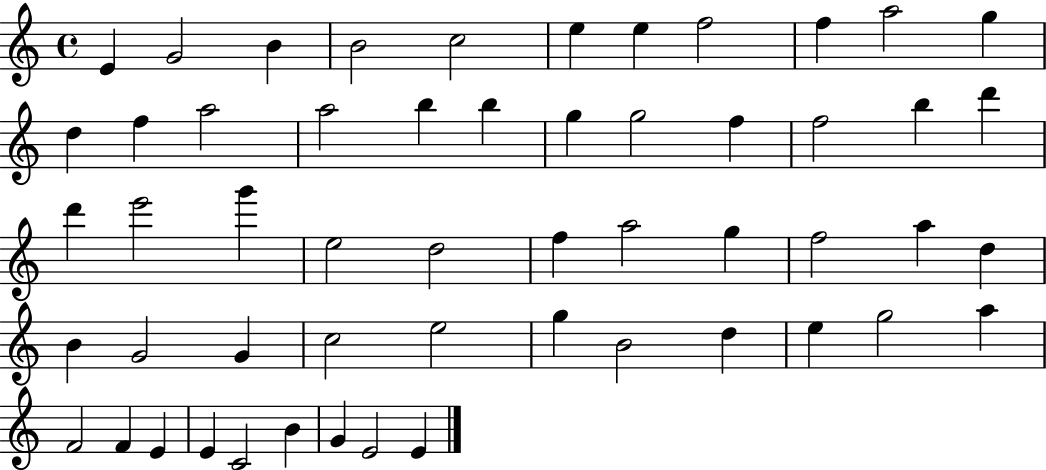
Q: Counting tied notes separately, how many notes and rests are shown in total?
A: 54